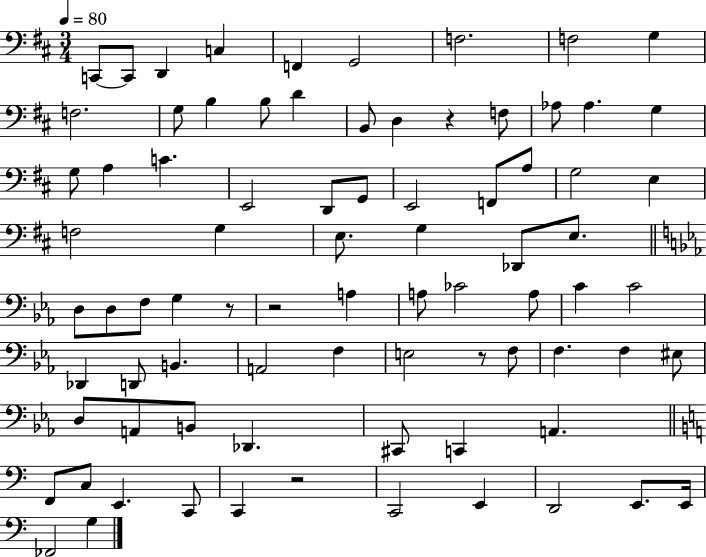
C2/e C2/e D2/q C3/q F2/q G2/h F3/h. F3/h G3/q F3/h. G3/e B3/q B3/e D4/q B2/e D3/q R/q F3/e Ab3/e Ab3/q. G3/q G3/e A3/q C4/q. E2/h D2/e G2/e E2/h F2/e A3/e G3/h E3/q F3/h G3/q E3/e. G3/q Db2/e E3/e. D3/e D3/e F3/e G3/q R/e R/h A3/q A3/e Cb4/h A3/e C4/q C4/h Db2/q D2/e B2/q. A2/h F3/q E3/h R/e F3/e F3/q. F3/q E#3/e D3/e A2/e B2/e Db2/q. C#2/e C2/q A2/q. F2/e C3/e E2/q. C2/e C2/q R/h C2/h E2/q D2/h E2/e. E2/s Fb2/h G3/q